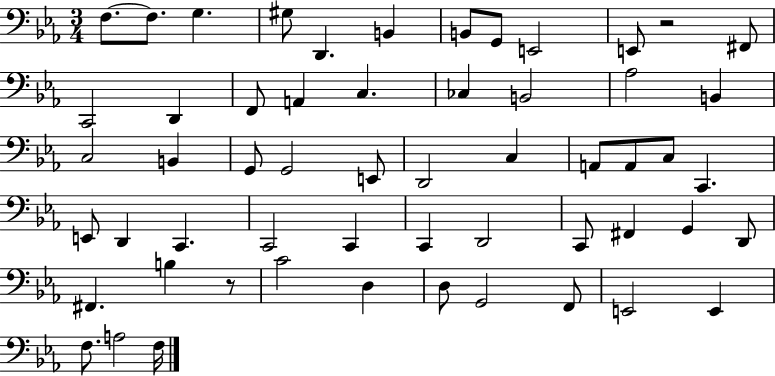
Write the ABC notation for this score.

X:1
T:
M:3/4
L:1/8
K:Eb clef=bass
F,3/2- F,3/2 G,3 | ^G, D,,3 =B,,2 | =B,, G,, =E,,4 | =E,, z4 ^F,, |
C,,4 D,,2 | F,, =A,,2 C,3 | _C,2 =B,,4 | A,4 =B,,2 |
C,4 =B,,2 | G,, G,,4 =E,, | D,,4 C,2 | =A,, =A,, C, C,,3 |
=E,, D,,2 C,,3 | C,,4 C,,2 | C,,2 D,,4 | C,, ^F,,2 G,,2 D,, |
^F,,3 =B,2 z | C4 D,2 | D, G,,4 F,, | =E,,4 =E,,2 |
F,3/2 =A,4 F,/2 |]